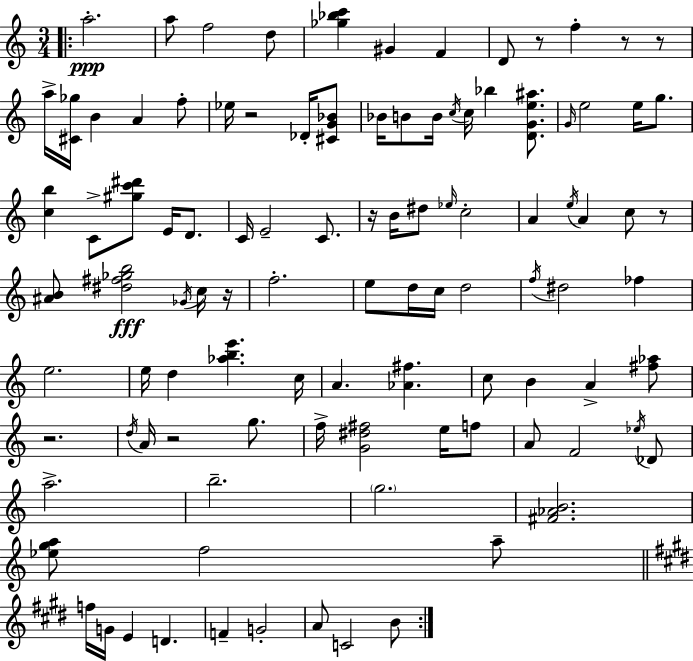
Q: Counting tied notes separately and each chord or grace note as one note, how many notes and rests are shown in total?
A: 103